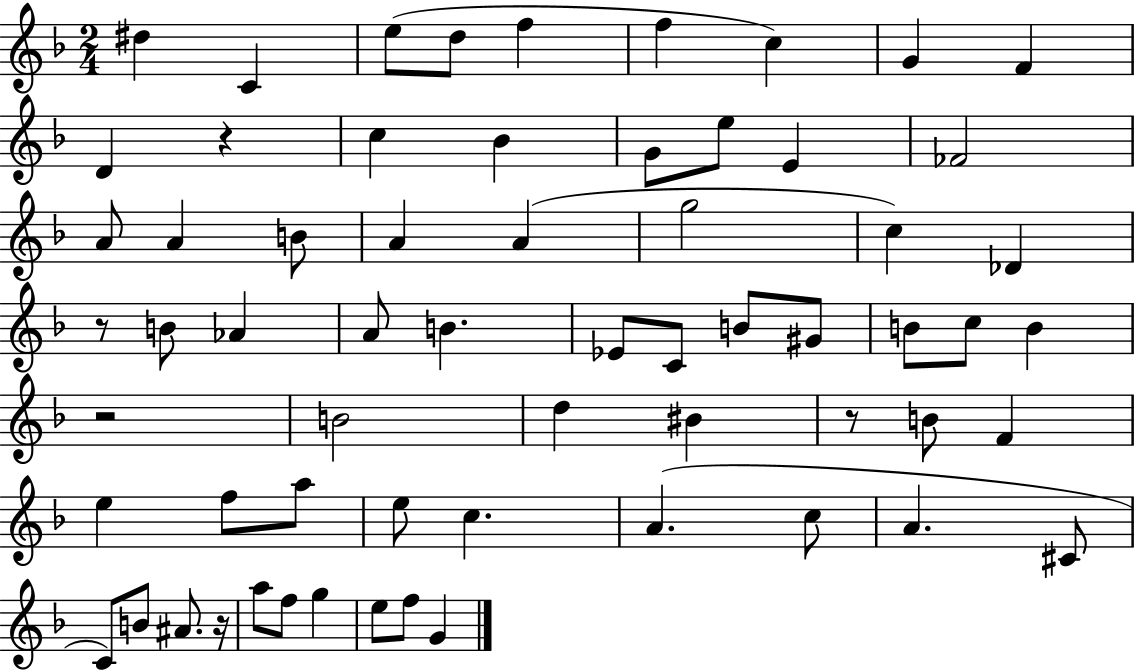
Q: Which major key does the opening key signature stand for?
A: F major